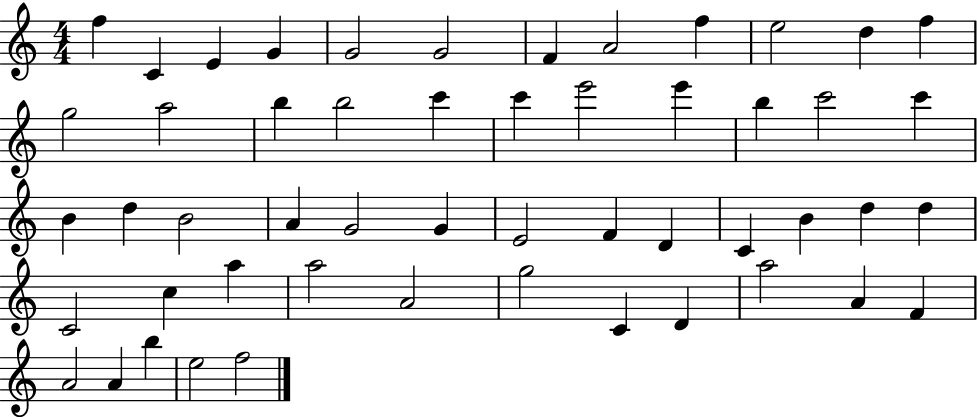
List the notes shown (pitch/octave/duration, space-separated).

F5/q C4/q E4/q G4/q G4/h G4/h F4/q A4/h F5/q E5/h D5/q F5/q G5/h A5/h B5/q B5/h C6/q C6/q E6/h E6/q B5/q C6/h C6/q B4/q D5/q B4/h A4/q G4/h G4/q E4/h F4/q D4/q C4/q B4/q D5/q D5/q C4/h C5/q A5/q A5/h A4/h G5/h C4/q D4/q A5/h A4/q F4/q A4/h A4/q B5/q E5/h F5/h